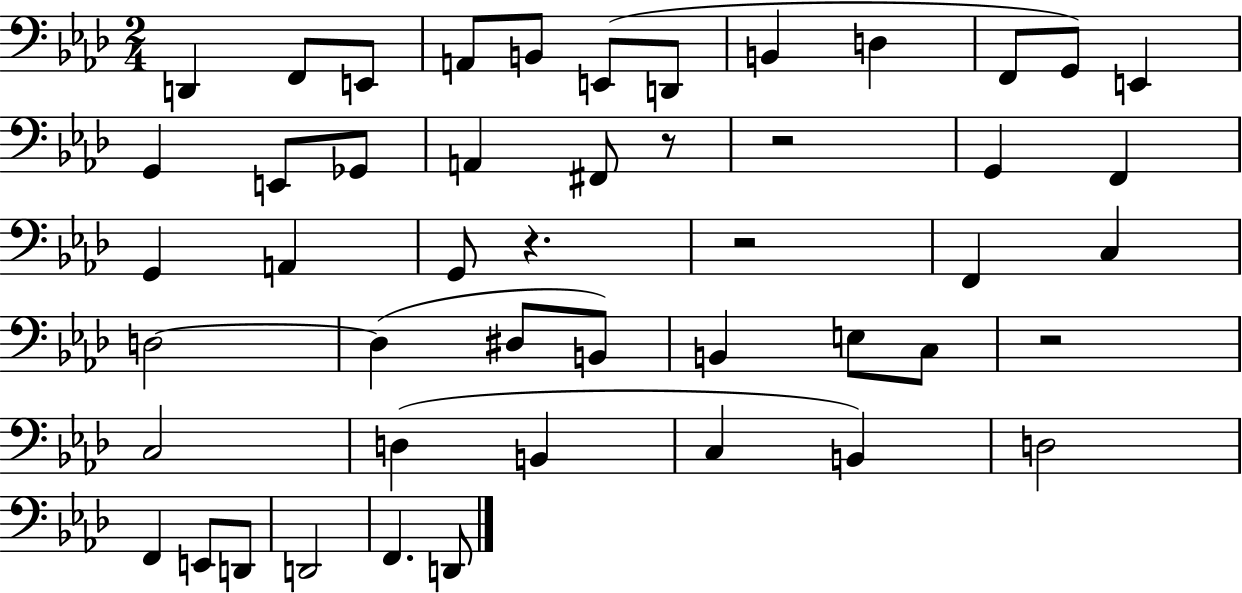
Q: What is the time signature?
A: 2/4